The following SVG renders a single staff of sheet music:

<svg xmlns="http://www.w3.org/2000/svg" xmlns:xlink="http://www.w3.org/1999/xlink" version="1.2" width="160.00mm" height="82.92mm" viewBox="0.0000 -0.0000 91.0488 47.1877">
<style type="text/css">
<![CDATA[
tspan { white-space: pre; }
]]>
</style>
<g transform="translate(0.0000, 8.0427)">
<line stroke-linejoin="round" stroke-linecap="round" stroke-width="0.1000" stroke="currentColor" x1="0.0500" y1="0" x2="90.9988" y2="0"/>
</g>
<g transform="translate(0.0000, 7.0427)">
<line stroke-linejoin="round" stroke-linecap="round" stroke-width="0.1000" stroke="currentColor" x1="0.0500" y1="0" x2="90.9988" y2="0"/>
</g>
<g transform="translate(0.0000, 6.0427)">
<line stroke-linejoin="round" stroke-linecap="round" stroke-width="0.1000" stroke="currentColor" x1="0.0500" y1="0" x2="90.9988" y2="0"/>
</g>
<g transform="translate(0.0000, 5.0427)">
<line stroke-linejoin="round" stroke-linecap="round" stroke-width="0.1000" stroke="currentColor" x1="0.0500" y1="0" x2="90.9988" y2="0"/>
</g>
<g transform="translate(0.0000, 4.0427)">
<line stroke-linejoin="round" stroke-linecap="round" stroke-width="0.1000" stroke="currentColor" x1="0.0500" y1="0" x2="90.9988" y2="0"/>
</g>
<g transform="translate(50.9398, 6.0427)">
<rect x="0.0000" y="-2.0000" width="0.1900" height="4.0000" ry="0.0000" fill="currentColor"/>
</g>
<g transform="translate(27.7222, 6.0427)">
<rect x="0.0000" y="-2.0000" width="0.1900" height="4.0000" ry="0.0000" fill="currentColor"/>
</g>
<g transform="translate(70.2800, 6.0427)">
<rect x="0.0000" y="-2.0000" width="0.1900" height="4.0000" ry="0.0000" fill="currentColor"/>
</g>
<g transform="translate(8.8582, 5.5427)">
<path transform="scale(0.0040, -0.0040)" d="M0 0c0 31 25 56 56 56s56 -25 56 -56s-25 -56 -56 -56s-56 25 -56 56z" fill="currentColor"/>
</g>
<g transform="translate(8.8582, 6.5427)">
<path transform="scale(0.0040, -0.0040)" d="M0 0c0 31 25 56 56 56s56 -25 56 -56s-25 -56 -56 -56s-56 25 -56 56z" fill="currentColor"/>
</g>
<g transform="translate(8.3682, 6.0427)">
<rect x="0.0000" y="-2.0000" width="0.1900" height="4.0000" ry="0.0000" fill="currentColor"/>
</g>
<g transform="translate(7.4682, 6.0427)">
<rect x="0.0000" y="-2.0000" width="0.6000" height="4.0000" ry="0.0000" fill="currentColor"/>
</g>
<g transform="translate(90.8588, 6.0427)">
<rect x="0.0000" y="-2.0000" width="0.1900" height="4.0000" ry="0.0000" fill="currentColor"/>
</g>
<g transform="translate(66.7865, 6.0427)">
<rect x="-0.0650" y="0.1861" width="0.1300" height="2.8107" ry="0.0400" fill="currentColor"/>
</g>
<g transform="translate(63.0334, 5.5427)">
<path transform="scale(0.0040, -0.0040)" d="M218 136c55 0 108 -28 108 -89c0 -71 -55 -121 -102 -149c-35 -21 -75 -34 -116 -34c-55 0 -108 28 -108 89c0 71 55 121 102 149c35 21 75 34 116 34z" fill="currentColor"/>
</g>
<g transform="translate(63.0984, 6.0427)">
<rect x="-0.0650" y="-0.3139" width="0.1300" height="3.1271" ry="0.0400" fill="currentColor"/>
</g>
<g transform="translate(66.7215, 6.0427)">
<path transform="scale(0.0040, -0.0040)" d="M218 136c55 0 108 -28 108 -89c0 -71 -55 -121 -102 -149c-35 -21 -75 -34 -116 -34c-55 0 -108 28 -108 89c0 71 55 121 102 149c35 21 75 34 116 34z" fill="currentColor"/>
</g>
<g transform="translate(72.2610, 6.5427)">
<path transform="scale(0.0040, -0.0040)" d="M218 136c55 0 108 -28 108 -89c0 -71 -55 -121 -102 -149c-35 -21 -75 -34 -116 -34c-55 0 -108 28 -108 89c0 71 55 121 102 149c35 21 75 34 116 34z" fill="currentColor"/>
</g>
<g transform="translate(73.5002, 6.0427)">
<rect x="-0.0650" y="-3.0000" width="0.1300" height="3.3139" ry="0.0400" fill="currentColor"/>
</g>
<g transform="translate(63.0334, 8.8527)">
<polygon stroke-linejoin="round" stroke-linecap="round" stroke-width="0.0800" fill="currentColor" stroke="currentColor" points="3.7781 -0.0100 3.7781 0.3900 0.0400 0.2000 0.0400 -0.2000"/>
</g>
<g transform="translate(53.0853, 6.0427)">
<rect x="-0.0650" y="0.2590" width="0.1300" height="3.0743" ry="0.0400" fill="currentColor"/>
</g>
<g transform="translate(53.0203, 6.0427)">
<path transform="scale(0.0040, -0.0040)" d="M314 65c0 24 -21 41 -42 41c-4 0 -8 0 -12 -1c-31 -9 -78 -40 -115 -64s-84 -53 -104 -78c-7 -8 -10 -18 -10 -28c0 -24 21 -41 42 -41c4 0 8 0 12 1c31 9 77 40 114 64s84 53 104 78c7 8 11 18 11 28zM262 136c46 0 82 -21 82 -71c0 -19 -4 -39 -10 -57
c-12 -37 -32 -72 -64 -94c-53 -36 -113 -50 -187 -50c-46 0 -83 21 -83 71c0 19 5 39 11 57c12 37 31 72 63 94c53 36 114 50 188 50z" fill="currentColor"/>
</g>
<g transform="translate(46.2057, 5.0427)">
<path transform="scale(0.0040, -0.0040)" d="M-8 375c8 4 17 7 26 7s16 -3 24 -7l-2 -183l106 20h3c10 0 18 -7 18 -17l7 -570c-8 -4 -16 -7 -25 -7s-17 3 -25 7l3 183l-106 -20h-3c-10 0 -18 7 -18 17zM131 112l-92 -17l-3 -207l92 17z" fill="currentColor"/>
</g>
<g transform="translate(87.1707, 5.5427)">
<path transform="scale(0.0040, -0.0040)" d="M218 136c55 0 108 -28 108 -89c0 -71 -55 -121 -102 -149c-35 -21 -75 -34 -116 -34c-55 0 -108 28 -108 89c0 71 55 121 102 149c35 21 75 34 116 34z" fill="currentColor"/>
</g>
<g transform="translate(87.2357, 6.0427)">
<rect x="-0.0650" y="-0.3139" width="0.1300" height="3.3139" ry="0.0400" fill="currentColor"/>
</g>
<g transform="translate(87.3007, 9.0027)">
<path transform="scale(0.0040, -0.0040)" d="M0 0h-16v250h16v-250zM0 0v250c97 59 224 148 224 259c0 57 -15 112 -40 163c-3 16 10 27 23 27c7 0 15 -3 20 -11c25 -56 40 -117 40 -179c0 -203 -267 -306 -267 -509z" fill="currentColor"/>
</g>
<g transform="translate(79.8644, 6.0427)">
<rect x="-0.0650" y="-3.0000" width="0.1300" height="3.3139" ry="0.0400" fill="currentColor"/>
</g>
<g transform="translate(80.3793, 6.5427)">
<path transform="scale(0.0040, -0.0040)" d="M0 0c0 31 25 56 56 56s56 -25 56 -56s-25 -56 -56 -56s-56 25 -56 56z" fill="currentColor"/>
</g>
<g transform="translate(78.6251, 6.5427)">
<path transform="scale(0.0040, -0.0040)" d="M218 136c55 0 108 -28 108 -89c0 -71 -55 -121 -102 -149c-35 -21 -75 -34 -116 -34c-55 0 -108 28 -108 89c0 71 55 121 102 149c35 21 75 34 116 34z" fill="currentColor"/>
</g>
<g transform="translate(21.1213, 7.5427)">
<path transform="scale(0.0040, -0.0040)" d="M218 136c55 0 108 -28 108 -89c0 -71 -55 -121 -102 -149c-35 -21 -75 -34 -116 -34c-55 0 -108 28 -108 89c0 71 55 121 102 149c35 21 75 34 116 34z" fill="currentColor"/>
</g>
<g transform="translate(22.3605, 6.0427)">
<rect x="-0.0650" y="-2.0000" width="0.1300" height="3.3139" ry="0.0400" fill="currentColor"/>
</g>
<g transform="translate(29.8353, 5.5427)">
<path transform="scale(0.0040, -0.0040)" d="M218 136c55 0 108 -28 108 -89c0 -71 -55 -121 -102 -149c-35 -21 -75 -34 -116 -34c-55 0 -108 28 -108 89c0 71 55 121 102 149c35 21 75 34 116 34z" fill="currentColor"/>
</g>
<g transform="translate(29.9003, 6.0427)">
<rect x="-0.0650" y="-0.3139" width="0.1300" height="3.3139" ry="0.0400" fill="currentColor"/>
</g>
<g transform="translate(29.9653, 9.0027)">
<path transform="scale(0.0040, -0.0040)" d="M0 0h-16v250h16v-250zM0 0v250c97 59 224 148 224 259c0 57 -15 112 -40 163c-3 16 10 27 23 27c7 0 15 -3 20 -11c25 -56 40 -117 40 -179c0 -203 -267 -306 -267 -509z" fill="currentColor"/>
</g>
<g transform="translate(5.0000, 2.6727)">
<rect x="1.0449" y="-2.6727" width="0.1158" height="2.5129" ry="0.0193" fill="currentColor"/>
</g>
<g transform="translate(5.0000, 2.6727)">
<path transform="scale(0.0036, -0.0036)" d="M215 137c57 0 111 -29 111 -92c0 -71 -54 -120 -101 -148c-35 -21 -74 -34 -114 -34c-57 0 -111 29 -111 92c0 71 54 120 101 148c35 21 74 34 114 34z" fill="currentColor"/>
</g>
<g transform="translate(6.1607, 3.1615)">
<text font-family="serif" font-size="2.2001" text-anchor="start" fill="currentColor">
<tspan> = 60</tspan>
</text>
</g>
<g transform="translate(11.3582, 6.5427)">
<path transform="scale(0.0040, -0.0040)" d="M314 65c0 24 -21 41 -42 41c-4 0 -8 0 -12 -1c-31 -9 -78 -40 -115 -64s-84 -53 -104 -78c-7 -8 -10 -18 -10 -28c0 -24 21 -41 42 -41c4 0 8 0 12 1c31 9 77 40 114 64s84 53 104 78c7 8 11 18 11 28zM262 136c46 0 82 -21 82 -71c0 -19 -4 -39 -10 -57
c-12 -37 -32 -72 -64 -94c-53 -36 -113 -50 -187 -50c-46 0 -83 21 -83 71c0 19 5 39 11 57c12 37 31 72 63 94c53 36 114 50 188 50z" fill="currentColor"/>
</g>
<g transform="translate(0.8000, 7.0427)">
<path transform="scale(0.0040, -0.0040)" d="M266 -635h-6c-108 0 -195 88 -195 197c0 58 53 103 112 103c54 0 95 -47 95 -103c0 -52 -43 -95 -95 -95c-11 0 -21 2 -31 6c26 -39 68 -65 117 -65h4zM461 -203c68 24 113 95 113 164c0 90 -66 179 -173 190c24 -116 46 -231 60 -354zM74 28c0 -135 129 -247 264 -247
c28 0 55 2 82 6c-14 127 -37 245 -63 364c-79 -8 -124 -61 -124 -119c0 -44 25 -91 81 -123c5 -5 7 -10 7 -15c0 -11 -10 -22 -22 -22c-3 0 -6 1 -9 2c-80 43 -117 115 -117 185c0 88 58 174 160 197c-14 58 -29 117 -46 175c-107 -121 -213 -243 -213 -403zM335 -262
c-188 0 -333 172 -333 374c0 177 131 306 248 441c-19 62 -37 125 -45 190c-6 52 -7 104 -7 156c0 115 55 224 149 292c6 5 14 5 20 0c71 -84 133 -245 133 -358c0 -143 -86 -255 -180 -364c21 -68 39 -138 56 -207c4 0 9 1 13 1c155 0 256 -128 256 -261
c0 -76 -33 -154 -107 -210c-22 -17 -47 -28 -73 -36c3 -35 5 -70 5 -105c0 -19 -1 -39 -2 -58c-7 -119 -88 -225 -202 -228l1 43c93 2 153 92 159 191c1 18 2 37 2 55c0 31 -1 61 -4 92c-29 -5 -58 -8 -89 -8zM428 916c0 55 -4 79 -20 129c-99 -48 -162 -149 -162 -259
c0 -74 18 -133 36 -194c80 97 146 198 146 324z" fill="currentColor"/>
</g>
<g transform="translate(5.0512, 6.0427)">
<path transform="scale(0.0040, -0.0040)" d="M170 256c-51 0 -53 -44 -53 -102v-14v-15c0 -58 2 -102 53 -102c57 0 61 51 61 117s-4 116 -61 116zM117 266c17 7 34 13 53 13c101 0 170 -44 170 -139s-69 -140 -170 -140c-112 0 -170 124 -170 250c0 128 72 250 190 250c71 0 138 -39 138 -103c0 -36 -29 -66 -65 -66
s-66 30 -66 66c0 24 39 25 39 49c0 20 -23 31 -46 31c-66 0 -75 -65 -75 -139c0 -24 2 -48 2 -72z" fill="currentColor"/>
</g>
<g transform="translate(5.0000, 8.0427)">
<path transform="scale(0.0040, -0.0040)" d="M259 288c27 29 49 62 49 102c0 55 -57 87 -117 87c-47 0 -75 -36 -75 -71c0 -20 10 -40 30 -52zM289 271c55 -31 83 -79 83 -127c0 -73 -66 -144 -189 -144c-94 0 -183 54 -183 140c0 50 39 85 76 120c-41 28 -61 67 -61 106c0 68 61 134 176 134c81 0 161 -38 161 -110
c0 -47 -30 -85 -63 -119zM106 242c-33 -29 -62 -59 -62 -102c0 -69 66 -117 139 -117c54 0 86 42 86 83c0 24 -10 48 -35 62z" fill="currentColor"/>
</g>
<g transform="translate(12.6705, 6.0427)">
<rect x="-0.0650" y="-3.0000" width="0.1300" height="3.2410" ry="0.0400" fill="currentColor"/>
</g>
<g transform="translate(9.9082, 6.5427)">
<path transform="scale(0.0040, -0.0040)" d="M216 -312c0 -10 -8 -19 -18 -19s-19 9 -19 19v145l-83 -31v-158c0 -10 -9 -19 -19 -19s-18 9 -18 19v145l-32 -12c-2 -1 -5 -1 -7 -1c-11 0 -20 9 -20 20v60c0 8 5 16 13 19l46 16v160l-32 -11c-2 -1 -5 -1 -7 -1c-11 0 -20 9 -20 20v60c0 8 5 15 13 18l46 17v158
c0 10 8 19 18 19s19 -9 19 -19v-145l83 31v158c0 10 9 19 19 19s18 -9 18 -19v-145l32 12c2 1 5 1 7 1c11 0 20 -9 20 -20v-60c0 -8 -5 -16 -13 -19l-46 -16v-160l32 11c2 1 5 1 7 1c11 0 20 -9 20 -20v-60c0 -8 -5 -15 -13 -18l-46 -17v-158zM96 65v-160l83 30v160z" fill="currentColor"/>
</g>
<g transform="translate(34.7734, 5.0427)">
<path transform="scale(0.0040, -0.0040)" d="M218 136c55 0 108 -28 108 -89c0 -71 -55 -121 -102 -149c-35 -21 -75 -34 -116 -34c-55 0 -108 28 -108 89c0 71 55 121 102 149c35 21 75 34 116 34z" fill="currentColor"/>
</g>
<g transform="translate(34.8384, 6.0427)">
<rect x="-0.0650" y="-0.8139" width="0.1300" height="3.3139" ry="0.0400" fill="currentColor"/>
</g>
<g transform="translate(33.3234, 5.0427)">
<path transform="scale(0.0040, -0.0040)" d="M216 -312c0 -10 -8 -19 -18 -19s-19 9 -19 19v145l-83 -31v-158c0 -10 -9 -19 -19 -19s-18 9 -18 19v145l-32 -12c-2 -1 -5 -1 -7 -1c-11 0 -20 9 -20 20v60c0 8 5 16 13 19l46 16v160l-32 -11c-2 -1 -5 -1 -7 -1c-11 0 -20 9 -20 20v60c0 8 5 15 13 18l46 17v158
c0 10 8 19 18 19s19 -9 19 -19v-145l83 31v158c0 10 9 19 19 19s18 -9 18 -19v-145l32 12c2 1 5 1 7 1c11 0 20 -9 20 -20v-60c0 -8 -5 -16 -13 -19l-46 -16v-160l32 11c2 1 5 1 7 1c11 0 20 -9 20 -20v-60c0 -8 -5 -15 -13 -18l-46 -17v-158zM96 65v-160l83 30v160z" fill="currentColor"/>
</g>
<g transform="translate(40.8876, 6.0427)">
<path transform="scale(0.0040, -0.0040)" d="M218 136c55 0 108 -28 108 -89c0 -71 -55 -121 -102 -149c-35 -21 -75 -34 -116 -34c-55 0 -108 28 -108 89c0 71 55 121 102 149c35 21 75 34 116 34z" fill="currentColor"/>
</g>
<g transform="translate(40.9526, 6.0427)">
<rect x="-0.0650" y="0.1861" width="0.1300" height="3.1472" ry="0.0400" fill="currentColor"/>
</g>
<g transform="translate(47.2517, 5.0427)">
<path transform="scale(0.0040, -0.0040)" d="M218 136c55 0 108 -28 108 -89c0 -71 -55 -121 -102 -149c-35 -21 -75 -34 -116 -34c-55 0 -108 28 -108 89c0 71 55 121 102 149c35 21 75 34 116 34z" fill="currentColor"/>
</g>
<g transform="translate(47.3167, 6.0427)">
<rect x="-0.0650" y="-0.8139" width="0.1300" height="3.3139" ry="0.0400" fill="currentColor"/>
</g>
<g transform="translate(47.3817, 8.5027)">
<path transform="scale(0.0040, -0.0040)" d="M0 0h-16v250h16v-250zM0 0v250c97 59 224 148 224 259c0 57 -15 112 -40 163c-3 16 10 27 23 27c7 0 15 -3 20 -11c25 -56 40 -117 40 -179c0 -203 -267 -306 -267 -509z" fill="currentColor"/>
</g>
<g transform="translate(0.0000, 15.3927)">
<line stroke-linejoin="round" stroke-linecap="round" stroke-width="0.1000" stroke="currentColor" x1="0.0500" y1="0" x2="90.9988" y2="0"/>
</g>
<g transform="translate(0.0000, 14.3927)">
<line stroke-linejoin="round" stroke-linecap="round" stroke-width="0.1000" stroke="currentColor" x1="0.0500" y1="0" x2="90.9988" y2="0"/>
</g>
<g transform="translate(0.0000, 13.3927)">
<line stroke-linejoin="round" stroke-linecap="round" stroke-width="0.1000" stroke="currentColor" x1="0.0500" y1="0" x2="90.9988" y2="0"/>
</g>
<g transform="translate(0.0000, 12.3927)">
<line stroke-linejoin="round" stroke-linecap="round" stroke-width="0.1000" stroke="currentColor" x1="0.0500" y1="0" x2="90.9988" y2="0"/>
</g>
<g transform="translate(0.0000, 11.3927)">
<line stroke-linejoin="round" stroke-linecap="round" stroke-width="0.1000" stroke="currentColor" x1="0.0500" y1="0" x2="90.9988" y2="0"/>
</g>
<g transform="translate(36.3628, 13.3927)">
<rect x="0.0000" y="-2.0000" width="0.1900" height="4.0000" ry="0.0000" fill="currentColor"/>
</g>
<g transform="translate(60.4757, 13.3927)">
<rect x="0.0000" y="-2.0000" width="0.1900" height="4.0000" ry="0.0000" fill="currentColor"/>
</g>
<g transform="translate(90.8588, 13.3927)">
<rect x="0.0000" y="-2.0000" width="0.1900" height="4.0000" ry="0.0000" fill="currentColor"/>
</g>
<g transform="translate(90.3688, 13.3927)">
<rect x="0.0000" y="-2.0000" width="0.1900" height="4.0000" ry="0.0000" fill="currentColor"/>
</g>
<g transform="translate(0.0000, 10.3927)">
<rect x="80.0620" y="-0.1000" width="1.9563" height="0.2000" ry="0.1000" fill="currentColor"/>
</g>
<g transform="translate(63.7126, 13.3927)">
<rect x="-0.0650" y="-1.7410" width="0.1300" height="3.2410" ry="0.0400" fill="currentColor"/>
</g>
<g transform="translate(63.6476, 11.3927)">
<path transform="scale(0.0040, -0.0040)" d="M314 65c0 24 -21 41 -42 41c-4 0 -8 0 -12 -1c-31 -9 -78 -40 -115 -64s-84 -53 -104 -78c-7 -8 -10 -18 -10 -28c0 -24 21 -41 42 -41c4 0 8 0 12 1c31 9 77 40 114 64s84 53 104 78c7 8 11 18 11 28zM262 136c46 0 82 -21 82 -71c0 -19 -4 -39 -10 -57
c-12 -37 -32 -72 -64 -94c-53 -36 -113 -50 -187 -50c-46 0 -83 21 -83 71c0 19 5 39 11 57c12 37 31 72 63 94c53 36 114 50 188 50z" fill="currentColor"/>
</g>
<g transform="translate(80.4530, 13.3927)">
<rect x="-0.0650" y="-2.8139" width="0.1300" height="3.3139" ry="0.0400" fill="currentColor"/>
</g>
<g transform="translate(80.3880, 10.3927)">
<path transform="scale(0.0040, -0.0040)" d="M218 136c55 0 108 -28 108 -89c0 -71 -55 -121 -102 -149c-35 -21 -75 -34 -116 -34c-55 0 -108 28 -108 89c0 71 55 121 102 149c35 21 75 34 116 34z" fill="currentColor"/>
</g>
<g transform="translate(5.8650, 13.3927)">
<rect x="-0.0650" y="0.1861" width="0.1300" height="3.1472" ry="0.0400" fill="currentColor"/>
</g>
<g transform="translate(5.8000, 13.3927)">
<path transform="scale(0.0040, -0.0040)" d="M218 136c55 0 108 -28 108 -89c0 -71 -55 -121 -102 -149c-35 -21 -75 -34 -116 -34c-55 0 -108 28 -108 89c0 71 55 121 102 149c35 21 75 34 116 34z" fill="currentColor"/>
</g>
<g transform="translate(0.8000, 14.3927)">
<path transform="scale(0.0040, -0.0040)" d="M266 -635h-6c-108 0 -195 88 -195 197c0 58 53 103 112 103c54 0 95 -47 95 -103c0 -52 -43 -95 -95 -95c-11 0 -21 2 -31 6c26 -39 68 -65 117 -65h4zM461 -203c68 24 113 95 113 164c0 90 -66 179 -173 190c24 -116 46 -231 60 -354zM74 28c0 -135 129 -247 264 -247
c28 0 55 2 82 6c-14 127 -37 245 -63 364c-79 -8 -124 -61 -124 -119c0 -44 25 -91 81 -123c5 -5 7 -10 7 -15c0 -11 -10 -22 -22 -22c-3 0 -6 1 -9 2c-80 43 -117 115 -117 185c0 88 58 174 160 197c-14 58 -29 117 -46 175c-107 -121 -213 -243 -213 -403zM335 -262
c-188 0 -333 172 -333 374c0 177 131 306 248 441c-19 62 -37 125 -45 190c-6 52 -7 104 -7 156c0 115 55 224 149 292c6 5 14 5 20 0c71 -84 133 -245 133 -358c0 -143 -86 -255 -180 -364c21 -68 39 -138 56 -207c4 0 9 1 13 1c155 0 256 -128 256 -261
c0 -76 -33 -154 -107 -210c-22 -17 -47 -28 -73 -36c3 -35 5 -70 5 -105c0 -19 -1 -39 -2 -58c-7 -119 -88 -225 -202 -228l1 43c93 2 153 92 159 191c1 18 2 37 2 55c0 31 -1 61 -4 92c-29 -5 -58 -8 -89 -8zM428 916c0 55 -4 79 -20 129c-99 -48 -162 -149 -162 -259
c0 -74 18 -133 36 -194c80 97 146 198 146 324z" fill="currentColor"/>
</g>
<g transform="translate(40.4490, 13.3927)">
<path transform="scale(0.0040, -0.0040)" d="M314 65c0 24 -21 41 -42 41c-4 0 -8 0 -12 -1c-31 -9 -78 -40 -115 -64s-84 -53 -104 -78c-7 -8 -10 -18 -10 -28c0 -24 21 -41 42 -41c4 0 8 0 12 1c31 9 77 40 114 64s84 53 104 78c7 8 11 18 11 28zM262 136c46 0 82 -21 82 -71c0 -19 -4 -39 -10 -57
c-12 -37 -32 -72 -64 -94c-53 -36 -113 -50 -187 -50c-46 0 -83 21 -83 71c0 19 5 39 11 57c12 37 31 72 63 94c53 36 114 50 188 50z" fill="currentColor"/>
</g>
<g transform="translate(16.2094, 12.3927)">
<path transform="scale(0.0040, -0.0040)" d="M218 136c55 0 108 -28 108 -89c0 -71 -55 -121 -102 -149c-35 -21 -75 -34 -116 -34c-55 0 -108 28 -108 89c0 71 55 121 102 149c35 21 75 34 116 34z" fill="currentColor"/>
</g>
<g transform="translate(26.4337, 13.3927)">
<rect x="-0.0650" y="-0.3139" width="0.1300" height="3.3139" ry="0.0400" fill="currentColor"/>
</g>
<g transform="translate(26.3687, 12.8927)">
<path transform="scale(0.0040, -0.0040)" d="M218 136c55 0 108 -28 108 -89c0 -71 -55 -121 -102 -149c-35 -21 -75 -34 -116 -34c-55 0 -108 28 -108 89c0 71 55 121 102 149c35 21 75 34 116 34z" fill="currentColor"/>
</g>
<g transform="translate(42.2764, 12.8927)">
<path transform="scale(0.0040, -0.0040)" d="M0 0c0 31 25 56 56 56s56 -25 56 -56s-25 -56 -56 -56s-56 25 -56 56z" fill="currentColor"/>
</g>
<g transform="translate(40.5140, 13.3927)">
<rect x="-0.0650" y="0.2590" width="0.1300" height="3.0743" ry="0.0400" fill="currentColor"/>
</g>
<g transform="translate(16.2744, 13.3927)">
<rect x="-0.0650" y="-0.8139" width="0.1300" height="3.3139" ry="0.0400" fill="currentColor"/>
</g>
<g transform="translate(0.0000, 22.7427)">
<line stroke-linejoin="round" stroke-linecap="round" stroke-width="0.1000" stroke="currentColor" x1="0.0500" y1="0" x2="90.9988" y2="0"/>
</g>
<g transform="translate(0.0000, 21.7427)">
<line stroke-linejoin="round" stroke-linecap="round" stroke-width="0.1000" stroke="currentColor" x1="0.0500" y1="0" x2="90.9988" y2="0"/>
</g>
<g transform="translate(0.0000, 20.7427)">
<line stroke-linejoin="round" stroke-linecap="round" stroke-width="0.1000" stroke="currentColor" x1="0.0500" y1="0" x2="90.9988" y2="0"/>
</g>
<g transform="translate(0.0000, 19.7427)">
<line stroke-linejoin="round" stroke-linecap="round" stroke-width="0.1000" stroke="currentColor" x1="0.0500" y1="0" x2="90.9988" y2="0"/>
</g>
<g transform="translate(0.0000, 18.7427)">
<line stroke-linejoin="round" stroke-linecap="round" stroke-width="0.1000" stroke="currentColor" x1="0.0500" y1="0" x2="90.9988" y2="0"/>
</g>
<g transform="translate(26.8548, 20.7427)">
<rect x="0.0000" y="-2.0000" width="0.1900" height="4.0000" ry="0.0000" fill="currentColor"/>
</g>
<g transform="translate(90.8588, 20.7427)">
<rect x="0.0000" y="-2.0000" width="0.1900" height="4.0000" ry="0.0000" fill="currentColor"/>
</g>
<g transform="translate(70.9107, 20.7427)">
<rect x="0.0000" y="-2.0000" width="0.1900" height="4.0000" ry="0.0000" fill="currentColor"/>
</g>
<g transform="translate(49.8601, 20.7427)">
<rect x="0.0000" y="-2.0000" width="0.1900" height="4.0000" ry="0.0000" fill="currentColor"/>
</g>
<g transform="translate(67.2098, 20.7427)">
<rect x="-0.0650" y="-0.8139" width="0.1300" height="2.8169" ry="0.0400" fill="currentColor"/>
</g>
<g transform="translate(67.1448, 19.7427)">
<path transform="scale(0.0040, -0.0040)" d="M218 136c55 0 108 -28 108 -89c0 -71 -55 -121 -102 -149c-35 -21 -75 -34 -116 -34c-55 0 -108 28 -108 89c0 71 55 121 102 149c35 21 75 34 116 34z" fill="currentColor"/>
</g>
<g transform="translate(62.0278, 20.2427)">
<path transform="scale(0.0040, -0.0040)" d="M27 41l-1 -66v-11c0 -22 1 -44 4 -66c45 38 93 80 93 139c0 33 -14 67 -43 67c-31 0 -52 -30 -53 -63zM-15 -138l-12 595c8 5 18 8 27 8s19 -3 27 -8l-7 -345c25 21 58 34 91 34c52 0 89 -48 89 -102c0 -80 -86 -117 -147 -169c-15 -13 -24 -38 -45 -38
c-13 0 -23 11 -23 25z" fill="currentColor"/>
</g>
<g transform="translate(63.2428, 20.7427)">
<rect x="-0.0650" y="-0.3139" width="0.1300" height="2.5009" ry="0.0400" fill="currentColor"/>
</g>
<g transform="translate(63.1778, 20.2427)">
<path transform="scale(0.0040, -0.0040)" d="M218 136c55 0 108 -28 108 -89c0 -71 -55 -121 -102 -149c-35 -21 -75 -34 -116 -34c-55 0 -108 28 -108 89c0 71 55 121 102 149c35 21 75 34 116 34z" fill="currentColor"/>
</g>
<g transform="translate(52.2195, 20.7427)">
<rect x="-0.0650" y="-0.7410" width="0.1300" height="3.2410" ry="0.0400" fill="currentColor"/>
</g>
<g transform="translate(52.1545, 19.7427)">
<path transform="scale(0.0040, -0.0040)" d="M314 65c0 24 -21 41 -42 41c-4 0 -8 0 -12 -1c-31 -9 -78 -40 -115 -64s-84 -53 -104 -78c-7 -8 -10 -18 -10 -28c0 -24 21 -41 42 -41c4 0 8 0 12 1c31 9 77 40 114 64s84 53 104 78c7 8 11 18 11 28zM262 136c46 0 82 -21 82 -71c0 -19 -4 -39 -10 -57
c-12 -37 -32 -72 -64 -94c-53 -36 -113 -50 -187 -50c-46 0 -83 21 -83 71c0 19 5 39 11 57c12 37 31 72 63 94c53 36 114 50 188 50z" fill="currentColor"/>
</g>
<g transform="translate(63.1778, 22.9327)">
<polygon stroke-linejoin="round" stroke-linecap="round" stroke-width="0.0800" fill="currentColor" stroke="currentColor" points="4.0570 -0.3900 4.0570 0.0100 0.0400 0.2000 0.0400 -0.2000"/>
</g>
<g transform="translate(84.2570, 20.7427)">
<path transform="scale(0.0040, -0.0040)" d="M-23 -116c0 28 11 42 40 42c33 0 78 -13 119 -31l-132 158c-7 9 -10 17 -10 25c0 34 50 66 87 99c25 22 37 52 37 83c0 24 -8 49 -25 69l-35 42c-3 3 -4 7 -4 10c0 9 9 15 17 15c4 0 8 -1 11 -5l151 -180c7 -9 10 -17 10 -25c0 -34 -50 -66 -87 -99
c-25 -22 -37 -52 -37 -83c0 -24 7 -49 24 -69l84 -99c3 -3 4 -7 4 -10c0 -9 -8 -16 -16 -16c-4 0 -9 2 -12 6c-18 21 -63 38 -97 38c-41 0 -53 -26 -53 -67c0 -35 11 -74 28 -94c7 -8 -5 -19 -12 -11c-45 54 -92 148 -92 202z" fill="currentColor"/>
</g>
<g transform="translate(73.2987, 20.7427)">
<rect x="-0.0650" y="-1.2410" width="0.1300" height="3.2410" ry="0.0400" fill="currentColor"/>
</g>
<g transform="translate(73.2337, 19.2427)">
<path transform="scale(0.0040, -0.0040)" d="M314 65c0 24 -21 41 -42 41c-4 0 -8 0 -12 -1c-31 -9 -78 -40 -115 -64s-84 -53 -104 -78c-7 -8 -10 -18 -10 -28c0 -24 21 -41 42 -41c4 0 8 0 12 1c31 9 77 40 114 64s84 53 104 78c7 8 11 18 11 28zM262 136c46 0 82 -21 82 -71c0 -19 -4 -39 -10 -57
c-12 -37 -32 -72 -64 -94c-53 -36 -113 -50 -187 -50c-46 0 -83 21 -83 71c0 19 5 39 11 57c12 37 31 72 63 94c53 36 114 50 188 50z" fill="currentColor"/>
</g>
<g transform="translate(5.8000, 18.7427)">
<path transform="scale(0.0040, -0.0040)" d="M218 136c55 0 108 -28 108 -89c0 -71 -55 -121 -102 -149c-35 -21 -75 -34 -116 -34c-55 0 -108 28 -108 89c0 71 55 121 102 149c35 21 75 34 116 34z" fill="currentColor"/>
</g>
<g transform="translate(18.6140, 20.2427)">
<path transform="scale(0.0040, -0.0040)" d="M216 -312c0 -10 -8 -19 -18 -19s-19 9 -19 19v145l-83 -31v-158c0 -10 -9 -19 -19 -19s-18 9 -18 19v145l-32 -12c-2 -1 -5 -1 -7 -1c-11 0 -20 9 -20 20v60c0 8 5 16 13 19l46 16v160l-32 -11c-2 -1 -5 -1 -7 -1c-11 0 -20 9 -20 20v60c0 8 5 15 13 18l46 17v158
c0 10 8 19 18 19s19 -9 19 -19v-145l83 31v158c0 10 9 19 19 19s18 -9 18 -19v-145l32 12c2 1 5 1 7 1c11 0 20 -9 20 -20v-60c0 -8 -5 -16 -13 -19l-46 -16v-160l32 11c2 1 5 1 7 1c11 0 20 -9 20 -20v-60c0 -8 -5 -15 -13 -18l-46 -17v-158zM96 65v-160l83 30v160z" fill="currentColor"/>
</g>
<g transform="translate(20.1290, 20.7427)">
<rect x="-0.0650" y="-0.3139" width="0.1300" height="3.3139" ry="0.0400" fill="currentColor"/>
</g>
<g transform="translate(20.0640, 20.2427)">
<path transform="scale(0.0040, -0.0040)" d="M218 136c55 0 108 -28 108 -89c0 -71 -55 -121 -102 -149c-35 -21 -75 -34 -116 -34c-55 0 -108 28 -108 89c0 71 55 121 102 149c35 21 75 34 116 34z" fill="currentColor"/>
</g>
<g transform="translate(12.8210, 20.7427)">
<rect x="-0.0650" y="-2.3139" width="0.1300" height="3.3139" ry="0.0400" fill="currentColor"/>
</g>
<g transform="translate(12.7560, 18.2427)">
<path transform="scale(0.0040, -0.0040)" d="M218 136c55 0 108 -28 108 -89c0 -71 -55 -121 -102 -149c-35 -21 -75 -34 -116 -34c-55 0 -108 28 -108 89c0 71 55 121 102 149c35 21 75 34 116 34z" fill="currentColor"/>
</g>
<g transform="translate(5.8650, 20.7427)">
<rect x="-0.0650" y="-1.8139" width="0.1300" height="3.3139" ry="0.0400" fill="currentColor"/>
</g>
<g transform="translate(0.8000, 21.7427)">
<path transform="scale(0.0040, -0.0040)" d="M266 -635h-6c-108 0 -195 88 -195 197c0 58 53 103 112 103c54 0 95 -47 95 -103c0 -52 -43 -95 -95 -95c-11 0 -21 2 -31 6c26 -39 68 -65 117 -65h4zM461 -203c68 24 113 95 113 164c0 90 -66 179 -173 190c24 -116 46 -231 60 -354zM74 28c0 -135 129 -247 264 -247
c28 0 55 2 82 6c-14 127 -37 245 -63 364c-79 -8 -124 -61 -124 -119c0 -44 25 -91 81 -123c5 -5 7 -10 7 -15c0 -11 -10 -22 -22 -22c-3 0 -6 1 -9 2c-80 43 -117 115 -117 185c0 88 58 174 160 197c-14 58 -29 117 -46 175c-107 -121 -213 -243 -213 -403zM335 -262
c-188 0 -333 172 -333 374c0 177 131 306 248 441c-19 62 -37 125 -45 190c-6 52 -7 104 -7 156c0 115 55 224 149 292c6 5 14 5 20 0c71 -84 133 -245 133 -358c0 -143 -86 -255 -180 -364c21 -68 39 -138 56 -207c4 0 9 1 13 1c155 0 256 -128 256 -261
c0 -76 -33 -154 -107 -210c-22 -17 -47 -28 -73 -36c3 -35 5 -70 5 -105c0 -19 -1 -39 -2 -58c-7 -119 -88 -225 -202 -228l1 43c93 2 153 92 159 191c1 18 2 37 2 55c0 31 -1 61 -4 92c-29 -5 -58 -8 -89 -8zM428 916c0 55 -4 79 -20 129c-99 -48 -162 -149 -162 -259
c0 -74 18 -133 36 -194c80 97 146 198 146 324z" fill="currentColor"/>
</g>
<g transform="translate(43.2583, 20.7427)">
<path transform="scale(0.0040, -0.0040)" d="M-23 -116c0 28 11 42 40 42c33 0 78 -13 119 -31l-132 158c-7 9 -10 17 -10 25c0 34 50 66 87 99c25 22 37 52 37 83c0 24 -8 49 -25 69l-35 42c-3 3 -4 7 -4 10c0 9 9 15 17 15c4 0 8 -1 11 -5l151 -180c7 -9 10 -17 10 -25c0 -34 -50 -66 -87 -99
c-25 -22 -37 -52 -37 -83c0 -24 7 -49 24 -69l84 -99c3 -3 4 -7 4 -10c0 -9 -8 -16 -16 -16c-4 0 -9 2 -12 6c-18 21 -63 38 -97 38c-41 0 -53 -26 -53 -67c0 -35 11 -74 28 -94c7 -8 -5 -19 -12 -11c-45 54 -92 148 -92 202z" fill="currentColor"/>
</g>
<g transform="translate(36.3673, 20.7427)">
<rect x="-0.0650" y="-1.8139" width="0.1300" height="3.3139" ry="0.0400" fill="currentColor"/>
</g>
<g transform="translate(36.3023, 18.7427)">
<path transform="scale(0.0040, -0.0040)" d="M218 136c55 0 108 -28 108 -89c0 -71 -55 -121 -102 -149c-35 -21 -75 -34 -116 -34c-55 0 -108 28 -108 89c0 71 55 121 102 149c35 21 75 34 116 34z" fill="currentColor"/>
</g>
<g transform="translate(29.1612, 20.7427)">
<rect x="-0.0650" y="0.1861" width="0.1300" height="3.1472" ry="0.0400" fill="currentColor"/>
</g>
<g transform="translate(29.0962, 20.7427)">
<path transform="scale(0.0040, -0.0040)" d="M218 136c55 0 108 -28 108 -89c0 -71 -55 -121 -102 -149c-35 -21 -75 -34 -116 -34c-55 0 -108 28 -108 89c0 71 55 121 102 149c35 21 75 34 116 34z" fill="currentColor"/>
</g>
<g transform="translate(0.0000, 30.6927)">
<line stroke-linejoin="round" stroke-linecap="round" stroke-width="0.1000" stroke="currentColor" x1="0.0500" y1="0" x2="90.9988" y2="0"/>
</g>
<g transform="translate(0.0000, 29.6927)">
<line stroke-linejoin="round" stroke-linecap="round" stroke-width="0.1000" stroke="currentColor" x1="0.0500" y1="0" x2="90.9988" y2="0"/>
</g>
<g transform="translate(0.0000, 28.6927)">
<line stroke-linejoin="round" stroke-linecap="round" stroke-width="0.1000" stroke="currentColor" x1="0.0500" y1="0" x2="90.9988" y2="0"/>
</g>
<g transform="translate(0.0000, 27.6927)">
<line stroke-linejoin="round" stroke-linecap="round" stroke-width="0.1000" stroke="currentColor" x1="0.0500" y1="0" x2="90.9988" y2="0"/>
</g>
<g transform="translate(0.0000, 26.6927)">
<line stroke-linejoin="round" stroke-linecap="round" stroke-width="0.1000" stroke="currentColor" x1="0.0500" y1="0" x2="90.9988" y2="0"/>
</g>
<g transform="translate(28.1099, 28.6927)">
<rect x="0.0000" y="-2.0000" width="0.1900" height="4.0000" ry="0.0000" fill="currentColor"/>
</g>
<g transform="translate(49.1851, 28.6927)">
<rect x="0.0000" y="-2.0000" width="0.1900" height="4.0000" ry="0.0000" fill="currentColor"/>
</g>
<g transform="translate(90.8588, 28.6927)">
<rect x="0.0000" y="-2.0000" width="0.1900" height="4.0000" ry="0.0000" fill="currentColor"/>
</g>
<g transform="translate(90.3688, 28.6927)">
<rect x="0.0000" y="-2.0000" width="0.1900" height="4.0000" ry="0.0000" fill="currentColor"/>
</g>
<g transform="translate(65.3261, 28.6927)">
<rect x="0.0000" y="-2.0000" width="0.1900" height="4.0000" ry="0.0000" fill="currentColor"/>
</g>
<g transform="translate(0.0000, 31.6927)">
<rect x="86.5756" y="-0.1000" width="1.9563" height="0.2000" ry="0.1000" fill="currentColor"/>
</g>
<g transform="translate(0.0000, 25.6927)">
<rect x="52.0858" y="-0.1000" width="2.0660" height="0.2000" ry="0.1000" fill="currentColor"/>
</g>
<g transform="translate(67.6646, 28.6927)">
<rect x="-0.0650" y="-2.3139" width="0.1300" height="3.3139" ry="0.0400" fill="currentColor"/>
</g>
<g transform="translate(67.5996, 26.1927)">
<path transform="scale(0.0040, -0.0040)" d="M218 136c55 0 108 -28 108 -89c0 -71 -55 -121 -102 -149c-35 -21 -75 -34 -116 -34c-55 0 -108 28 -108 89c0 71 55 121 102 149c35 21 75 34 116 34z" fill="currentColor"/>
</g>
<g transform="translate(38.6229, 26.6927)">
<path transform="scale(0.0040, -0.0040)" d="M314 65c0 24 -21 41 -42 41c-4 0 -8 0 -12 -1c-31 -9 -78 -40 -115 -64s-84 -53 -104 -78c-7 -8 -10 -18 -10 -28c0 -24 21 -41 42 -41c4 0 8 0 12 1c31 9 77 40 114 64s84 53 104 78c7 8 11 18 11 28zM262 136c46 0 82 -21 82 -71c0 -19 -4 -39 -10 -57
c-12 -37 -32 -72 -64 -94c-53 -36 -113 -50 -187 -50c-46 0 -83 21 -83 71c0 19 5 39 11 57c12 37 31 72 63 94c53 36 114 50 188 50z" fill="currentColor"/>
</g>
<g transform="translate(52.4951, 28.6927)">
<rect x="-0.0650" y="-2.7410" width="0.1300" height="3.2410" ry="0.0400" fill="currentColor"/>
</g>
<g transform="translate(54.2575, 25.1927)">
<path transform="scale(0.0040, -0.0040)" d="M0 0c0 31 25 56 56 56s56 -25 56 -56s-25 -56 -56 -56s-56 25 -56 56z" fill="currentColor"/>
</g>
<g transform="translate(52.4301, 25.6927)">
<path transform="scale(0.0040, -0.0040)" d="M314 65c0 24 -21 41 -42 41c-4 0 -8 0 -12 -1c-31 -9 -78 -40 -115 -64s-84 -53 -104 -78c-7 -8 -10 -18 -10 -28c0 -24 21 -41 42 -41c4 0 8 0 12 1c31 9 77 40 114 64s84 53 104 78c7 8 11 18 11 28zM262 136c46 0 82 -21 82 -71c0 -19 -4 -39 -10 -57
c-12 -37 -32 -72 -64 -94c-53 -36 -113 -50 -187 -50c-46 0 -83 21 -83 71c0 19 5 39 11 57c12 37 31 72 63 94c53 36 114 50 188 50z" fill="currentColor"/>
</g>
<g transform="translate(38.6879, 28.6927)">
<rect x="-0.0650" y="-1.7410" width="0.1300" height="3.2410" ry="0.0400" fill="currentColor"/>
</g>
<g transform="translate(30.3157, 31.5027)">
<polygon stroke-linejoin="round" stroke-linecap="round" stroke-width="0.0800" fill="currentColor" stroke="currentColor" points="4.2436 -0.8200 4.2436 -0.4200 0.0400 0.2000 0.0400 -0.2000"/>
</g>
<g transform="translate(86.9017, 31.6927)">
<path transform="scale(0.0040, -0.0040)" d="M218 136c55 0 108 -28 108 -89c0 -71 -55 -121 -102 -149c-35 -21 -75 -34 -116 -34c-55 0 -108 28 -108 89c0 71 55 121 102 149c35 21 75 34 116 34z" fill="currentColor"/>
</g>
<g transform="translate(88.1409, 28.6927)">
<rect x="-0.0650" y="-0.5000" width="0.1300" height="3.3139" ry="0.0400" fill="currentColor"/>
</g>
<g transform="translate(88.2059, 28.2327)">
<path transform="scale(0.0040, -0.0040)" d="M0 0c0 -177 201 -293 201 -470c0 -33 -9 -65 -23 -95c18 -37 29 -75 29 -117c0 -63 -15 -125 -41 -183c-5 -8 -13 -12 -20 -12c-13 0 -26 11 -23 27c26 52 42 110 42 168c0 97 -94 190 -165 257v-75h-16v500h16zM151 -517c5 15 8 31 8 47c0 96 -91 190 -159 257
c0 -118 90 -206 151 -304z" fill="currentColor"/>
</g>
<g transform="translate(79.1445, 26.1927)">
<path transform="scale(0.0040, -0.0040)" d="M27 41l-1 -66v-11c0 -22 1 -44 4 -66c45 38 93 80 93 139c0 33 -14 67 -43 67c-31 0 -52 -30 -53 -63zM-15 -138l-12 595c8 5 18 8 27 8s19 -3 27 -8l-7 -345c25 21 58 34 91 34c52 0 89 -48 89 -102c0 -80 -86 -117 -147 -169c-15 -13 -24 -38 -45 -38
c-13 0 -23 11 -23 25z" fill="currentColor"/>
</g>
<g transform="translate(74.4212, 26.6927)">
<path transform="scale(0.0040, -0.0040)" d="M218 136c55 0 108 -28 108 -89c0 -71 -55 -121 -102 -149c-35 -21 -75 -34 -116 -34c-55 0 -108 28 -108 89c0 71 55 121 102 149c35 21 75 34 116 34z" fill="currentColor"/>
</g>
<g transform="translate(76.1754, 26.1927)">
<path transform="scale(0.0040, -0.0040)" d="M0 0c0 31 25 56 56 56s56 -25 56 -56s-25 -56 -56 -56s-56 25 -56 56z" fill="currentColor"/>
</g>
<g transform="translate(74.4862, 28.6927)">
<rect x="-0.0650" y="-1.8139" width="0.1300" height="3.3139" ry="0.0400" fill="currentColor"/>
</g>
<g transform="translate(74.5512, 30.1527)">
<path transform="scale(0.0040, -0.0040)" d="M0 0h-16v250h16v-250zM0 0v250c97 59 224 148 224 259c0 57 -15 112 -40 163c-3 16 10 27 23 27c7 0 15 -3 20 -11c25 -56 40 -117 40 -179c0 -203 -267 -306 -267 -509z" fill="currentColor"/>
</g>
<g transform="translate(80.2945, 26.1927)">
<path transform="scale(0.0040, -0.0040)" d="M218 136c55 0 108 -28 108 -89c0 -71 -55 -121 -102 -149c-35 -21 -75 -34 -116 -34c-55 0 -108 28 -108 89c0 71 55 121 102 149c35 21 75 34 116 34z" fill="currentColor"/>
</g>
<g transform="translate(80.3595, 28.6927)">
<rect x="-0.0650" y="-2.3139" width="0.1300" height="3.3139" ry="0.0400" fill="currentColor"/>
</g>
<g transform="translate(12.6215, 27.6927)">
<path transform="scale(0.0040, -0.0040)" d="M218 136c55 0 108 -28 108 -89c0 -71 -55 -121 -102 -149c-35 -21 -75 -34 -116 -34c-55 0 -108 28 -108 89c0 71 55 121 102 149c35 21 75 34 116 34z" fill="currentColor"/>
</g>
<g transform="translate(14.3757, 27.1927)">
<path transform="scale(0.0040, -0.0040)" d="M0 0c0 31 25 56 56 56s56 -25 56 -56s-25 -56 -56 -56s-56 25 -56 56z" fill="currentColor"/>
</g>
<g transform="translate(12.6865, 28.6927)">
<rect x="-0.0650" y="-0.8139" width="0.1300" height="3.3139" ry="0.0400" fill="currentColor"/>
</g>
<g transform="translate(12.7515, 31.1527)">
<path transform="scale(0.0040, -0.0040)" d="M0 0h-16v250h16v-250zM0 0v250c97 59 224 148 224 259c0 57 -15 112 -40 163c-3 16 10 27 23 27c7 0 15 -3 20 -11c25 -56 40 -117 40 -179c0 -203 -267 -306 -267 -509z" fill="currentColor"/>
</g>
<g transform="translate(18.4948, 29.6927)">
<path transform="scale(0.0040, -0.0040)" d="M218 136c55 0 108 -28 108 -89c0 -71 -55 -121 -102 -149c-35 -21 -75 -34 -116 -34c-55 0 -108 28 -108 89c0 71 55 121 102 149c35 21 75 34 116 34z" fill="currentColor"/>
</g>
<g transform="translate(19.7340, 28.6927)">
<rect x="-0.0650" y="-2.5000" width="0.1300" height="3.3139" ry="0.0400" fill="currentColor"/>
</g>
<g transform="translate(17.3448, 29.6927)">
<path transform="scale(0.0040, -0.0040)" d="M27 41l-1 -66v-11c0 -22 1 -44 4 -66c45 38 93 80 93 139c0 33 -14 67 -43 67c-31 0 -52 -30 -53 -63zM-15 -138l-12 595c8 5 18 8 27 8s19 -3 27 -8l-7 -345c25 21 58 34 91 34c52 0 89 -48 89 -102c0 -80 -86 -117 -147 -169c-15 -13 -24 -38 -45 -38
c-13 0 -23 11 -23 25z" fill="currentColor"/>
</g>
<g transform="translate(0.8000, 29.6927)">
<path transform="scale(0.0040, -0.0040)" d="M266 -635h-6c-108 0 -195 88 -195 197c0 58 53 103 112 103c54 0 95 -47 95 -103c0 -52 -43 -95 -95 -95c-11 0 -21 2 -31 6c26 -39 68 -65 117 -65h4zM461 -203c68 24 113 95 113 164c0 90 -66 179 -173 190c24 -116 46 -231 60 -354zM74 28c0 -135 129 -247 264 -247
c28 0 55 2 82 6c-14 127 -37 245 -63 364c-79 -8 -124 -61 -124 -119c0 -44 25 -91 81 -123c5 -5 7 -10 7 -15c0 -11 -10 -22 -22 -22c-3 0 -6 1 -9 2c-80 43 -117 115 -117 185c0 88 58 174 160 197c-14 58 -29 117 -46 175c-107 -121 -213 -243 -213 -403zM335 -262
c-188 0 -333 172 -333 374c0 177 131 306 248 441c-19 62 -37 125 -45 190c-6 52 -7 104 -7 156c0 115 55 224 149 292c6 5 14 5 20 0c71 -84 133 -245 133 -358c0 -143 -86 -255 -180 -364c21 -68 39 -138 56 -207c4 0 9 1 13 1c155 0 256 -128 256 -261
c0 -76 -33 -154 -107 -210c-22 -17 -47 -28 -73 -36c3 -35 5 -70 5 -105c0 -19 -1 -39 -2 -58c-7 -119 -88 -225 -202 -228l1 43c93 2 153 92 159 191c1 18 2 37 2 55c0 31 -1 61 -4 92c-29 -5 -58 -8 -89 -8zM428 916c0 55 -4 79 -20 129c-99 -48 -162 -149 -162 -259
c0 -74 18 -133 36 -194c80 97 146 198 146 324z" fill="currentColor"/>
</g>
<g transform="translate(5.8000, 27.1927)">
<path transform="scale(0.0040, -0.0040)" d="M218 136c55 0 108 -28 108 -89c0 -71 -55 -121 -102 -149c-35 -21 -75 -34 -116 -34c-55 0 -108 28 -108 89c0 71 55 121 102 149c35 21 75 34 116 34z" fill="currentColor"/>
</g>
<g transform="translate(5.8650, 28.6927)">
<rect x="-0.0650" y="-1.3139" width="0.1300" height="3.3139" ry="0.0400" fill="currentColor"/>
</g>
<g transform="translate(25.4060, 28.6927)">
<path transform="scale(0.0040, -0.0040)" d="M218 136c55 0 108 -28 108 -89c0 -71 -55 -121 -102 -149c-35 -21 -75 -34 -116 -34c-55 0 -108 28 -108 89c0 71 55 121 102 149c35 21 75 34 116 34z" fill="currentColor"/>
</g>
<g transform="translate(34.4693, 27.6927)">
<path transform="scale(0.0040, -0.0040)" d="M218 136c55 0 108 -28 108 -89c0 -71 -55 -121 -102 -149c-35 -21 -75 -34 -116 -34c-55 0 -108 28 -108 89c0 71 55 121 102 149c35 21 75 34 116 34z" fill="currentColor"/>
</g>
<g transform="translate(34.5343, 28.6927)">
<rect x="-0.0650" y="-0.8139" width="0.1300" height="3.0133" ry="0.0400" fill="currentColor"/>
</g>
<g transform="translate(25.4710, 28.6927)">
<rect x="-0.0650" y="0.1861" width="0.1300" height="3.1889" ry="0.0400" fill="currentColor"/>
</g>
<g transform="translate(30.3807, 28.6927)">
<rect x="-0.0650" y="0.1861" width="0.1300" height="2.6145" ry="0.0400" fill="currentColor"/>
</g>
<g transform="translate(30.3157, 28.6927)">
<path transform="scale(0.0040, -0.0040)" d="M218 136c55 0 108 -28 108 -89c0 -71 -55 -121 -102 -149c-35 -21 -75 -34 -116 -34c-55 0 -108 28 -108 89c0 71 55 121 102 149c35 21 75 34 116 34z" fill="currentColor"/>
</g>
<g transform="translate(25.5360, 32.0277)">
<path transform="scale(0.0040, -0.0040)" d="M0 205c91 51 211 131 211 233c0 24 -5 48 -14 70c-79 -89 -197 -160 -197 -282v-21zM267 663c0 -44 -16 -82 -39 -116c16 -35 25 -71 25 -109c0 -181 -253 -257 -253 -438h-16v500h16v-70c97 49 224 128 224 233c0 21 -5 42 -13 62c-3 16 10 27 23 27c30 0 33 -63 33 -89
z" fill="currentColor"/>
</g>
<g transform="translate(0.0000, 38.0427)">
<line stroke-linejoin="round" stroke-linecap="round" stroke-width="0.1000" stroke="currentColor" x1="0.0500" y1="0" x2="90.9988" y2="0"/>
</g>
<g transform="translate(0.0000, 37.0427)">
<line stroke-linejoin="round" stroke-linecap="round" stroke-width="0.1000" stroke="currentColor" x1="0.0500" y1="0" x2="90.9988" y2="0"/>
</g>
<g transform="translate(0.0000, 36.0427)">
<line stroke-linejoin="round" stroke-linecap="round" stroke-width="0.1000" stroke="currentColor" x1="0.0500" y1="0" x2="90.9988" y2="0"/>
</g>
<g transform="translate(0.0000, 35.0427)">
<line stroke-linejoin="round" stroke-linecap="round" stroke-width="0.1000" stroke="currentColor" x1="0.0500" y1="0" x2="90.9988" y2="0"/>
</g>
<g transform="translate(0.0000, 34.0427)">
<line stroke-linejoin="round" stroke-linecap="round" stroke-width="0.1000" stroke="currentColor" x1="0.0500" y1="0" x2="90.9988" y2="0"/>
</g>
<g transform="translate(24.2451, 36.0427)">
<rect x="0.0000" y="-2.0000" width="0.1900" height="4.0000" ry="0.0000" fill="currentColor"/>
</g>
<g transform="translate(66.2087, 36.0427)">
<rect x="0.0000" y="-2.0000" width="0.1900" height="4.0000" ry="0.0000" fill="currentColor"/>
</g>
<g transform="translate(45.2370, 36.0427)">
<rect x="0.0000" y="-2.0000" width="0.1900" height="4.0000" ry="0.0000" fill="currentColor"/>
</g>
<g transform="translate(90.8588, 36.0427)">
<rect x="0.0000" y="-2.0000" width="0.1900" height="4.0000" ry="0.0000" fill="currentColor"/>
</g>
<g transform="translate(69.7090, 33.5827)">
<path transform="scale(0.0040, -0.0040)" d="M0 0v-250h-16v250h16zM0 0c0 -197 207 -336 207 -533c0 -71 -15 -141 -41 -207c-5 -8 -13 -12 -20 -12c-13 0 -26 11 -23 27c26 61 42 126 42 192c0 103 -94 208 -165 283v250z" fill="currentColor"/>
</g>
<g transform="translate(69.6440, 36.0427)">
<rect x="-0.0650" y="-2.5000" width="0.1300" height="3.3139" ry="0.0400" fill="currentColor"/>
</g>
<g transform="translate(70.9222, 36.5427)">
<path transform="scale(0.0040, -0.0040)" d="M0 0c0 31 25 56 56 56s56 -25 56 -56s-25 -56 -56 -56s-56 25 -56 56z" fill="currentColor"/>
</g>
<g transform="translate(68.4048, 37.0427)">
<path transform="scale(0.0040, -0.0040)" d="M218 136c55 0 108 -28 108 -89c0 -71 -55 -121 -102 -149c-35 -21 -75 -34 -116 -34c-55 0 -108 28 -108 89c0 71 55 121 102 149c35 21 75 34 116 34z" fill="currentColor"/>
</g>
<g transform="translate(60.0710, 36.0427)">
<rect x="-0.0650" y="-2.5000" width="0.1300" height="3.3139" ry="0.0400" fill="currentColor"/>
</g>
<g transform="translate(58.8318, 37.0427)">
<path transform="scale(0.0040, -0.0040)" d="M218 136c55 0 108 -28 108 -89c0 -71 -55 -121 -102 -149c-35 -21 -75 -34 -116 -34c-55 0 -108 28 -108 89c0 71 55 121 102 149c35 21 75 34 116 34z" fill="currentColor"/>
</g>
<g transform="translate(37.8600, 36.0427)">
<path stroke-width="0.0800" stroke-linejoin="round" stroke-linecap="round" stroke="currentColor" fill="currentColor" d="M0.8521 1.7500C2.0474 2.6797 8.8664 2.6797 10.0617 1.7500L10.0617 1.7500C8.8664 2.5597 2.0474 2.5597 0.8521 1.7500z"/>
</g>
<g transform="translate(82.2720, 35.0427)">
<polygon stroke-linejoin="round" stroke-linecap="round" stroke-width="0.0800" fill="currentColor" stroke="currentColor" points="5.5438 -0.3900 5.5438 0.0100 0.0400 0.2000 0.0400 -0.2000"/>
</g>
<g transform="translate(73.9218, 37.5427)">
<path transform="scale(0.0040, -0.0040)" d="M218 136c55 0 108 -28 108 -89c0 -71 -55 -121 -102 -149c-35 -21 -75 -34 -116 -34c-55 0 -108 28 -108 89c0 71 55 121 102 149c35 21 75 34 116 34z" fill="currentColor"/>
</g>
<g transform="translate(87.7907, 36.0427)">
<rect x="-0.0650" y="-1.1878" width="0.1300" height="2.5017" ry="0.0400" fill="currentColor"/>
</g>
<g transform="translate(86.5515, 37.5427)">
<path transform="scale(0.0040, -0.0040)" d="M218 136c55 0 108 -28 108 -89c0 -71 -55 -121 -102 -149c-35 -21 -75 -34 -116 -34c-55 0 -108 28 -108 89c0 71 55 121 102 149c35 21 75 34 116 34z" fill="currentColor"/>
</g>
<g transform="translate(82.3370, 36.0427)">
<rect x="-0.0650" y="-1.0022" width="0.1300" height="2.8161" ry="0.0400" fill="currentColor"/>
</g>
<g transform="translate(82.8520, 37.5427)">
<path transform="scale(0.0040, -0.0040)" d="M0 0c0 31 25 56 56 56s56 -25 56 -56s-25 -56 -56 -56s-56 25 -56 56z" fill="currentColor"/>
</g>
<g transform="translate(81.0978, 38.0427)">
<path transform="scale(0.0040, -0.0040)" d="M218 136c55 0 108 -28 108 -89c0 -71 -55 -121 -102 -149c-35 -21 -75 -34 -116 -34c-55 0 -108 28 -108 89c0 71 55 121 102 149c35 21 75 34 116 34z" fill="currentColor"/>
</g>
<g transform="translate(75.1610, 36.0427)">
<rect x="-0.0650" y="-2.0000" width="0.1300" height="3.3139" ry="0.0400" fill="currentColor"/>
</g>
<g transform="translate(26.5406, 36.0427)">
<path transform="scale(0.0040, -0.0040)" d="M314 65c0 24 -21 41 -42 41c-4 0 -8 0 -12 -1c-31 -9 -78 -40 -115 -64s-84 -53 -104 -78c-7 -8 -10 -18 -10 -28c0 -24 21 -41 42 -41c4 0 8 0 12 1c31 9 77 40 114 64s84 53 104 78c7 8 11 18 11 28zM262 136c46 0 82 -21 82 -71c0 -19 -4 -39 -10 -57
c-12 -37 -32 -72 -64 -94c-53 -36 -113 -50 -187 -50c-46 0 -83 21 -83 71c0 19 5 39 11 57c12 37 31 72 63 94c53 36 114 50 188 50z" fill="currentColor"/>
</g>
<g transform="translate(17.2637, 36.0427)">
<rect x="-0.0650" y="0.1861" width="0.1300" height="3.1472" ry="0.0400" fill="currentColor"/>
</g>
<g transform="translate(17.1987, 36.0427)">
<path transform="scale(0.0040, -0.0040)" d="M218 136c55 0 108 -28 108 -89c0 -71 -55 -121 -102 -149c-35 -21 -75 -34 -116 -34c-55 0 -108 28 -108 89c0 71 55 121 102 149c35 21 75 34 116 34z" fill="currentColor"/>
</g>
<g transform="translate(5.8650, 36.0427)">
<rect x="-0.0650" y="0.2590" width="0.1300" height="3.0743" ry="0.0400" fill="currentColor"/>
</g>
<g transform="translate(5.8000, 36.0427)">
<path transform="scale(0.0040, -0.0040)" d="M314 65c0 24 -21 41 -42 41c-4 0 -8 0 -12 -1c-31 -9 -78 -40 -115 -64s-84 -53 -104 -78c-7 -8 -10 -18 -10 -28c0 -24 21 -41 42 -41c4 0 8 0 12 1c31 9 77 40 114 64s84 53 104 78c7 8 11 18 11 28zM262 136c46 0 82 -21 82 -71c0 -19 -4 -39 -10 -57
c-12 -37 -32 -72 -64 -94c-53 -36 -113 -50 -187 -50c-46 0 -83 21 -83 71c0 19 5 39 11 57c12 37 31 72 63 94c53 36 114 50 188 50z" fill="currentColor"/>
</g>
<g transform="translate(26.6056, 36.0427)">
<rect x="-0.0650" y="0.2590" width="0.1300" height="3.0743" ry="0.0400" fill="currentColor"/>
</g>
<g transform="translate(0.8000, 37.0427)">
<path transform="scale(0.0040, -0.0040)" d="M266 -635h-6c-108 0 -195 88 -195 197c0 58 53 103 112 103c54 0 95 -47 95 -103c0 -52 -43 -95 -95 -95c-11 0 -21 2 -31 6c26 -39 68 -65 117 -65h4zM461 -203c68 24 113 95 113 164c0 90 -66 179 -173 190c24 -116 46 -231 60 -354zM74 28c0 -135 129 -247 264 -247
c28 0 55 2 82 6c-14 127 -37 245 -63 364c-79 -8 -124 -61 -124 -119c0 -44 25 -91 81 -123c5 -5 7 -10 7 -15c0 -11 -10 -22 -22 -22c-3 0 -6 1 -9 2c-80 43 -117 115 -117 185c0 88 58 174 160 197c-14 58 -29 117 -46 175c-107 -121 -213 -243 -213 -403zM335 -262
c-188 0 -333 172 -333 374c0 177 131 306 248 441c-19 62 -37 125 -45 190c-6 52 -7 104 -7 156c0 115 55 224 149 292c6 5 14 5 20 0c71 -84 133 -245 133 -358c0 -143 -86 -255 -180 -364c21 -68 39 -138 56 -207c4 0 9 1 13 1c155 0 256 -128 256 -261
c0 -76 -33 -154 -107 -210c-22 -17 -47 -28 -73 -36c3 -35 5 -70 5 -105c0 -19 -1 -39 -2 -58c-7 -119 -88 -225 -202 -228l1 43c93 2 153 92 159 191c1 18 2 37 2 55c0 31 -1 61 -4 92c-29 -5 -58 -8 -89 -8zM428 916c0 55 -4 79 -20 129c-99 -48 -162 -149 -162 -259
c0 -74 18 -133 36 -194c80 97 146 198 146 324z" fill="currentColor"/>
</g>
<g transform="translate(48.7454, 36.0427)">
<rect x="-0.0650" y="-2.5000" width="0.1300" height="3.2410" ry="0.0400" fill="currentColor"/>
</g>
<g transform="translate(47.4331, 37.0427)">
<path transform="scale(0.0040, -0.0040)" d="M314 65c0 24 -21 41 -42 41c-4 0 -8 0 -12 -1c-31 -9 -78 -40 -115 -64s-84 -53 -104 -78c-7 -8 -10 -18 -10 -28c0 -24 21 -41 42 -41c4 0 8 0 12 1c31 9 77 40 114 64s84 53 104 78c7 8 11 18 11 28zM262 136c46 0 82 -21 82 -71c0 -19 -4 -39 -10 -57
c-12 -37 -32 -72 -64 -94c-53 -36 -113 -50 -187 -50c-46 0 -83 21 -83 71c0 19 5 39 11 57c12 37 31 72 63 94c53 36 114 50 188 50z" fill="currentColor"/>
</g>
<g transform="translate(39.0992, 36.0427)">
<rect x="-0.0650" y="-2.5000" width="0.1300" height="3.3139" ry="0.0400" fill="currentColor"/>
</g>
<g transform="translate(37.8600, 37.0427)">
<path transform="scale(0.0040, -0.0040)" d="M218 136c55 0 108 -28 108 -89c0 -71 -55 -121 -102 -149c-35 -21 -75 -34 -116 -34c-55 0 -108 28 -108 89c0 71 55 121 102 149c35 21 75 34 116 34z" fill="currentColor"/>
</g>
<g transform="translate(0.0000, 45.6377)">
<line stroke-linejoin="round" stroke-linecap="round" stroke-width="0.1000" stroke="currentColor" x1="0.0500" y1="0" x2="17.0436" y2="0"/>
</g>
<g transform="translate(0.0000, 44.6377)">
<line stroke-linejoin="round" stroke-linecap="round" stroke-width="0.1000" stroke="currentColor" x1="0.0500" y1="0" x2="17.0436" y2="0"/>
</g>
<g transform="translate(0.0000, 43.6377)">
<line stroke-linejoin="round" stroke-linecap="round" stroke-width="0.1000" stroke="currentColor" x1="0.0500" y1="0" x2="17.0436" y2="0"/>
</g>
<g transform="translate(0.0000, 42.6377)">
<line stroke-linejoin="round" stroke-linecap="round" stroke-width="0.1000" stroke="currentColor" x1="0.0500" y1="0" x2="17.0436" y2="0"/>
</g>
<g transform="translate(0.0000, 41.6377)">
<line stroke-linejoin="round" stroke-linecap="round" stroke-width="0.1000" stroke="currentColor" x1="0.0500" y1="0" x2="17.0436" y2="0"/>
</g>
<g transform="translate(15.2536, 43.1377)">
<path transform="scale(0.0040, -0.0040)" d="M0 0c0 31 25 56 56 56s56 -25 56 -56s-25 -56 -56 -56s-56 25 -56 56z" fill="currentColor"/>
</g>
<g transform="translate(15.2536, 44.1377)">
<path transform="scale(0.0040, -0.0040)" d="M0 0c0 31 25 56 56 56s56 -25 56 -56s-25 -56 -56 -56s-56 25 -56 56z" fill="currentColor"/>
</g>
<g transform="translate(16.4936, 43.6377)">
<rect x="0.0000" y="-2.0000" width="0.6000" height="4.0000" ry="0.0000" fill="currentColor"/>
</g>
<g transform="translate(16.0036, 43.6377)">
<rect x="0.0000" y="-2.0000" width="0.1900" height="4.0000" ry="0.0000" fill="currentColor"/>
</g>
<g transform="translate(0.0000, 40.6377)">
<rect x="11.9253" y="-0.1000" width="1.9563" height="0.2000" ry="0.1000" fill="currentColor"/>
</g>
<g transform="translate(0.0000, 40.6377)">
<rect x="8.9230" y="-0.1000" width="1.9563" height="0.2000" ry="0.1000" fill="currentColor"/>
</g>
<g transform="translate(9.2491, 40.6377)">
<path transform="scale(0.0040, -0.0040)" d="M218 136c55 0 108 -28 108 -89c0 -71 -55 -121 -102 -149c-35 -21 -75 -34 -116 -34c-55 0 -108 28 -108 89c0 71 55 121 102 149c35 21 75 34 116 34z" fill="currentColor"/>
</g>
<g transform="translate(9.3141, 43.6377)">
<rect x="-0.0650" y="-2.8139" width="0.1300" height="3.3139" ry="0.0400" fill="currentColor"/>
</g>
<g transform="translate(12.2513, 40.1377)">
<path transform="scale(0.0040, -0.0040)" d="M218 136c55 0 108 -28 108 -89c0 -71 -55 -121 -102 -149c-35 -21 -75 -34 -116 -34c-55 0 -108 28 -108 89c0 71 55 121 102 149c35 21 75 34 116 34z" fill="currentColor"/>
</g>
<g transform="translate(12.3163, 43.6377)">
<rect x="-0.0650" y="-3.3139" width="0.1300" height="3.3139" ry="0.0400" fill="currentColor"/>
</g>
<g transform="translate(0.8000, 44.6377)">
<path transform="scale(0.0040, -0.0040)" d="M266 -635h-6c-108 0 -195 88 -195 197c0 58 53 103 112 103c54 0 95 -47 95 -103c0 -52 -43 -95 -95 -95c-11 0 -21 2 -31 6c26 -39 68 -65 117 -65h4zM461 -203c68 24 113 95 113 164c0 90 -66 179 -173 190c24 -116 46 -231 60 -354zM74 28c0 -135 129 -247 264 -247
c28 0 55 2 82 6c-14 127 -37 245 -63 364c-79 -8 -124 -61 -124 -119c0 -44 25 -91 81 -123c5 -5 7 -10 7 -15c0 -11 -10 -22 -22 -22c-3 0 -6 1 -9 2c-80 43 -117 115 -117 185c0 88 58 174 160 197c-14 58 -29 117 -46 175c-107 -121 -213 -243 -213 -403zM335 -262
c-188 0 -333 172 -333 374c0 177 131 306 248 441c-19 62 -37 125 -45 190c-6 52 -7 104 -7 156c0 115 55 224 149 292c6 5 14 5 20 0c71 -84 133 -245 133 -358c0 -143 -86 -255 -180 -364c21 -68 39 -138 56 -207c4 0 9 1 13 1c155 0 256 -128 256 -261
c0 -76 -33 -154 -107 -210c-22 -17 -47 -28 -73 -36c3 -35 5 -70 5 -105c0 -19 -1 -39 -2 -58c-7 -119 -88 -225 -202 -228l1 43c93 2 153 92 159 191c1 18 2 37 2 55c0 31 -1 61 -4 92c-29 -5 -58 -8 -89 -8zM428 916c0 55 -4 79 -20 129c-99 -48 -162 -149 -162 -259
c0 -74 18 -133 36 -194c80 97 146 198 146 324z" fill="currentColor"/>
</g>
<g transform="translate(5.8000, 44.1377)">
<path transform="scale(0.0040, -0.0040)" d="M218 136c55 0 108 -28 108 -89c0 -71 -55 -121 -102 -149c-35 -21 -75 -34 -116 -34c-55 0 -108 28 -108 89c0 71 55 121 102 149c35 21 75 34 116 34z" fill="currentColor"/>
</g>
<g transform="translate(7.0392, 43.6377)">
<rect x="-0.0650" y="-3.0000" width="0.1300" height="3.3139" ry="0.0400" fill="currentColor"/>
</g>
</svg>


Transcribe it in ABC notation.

X:1
T:
M:6/8
L:1/8
Q:1/4=60
K:C
|: ^A4 F2 | c ^d2 B2 =d | B4 c B | A2 A3 c |
B2 d2 c2 | B6 | f4 a2 ||
K:Am
f2 g2 ^c2 | B2 f2 z2 | d4 _c d | e4 z2 |
e2 d3/2 _G2 B/2 | B d f4 | a6 | g2 f3/2 _g2 C/2 ||
K:Am
B4 B2 | B4 G2- | G4 G2 | G3/2 F2 E3/2 F |
A2 a2 b2 :|